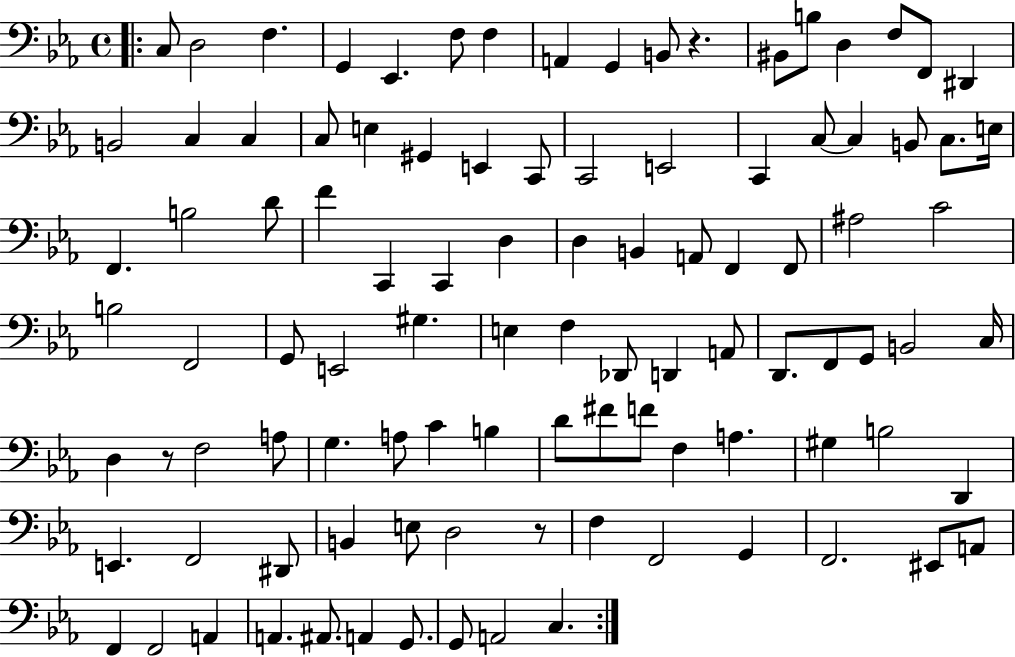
X:1
T:
M:C
L:1/8
K:Eb clef=bass
|: C, D,4 F,3 | G,,2 E,,3 F, F,2 | =A,,2 G,,2 =B,, z3 | ^B,, =B, D,2 F, F,, ^D,,2 |
=B,,4 C,2 C,2 | C, =E,2 ^G,,2 =E,,2 C,, | C,,4 =E,,4 | C,,2 C,- C,2 =B,, C,3/2 =E,/2 |
F,,3 =B,4 D | F2 C,,2 C,,2 D,2 | D,2 =B,,2 =A,, F,,2 F,, | ^A,4 C4 |
=B,4 F,,4 | G,, =E,,4 ^G,3 | =E,2 F,2 _D,, =D,,2 =A,, | D,,3/2 F,, G,, =B,,4 C,/2 |
D,2 z F,4 =A, | G,3 =A, C2 =B,2 | D ^F =F =F,2 =A,3 | ^G,2 =B,4 D,,2 |
=E,,3 F,,4 ^D,, | =B,,2 =E, D,4 z | F,2 F,,4 G,,2 | F,,6 ^E,, =A,, |
F,,2 F,,4 =A,,2 | =A,,3 ^A,,3/2 =A,,2 G,,3/2 | G,, =A,,4 C,3 :|